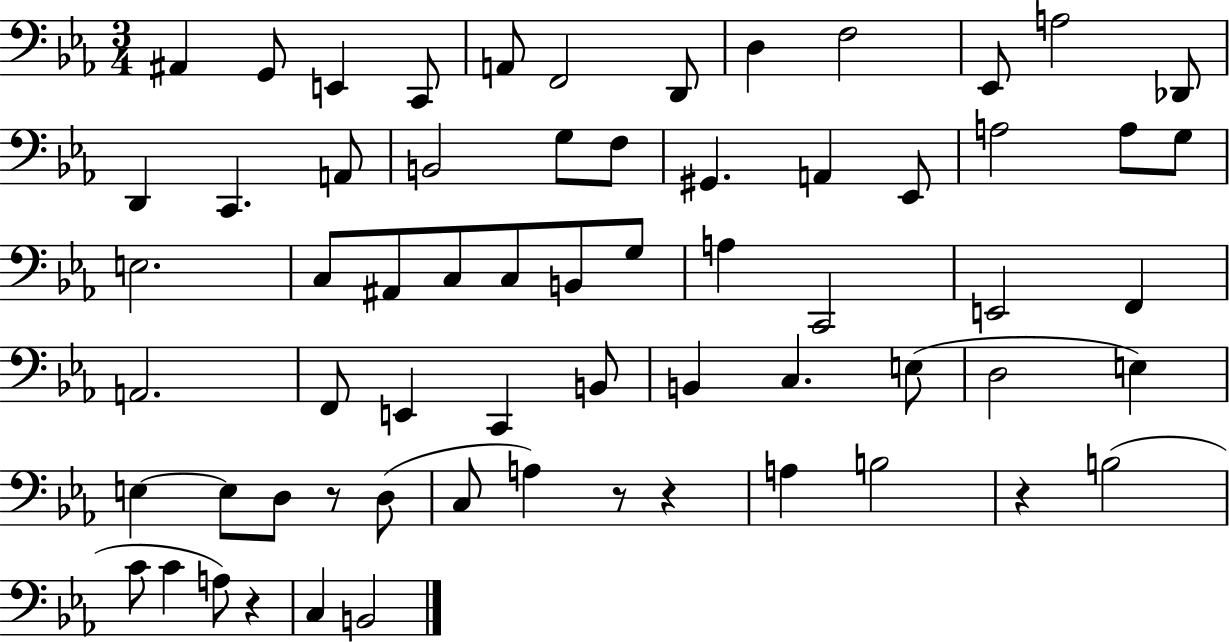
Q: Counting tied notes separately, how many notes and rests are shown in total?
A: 64